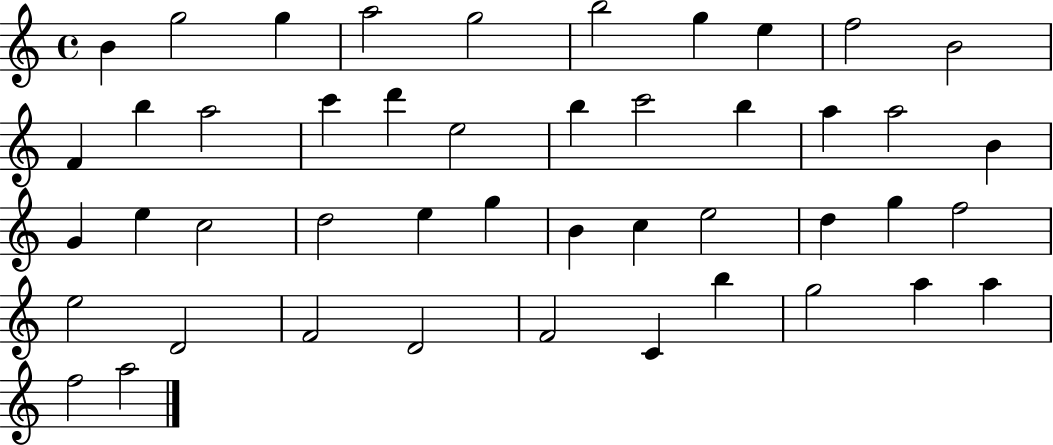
B4/q G5/h G5/q A5/h G5/h B5/h G5/q E5/q F5/h B4/h F4/q B5/q A5/h C6/q D6/q E5/h B5/q C6/h B5/q A5/q A5/h B4/q G4/q E5/q C5/h D5/h E5/q G5/q B4/q C5/q E5/h D5/q G5/q F5/h E5/h D4/h F4/h D4/h F4/h C4/q B5/q G5/h A5/q A5/q F5/h A5/h